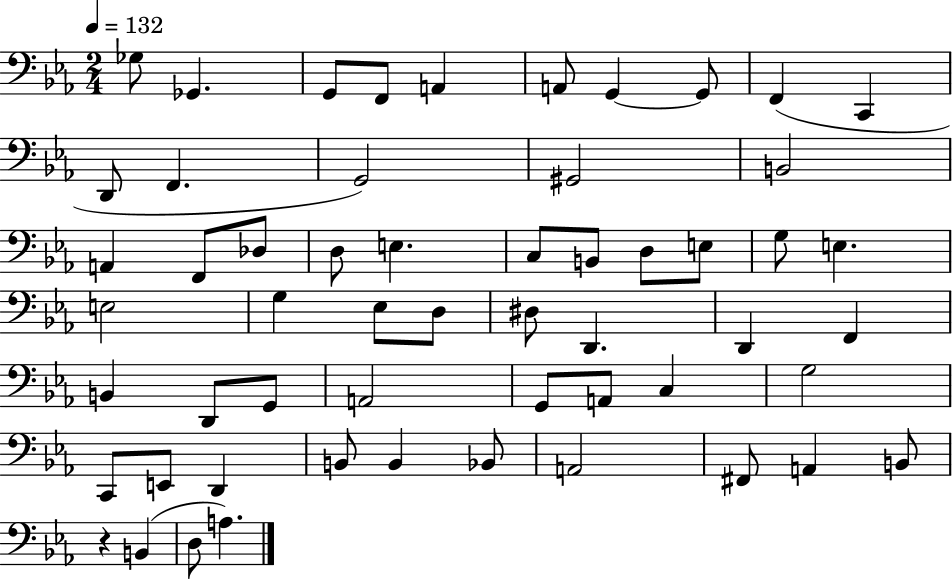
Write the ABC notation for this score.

X:1
T:
M:2/4
L:1/8
Q:1/4=132
K:Eb clef=bass
_G, _G,,3 | G,, F,, =A,,2 | =A,, G,,2- G,, | (F,,2 C,,2 |
D,, F,,3 | G,,4) | ^G,,4 | =B,,4 |
=A,,2 F,, _D, | D, =E,3 | C, =B,, D, =E, | G, =E,3 |
=E,4 | G,2 E, D, | ^D, =D,,3 | D,,2 F,,2 |
=B,,2 D,, G,, | =A,,4 | G,, =A,, C,2 | G,4 |
C,, =E,, D,,2 | =B,, =B,,2 _B,, | =A,,4 | ^F,, =A,,2 =B,, |
z2 (=B,,2 | D, =A,3) |]